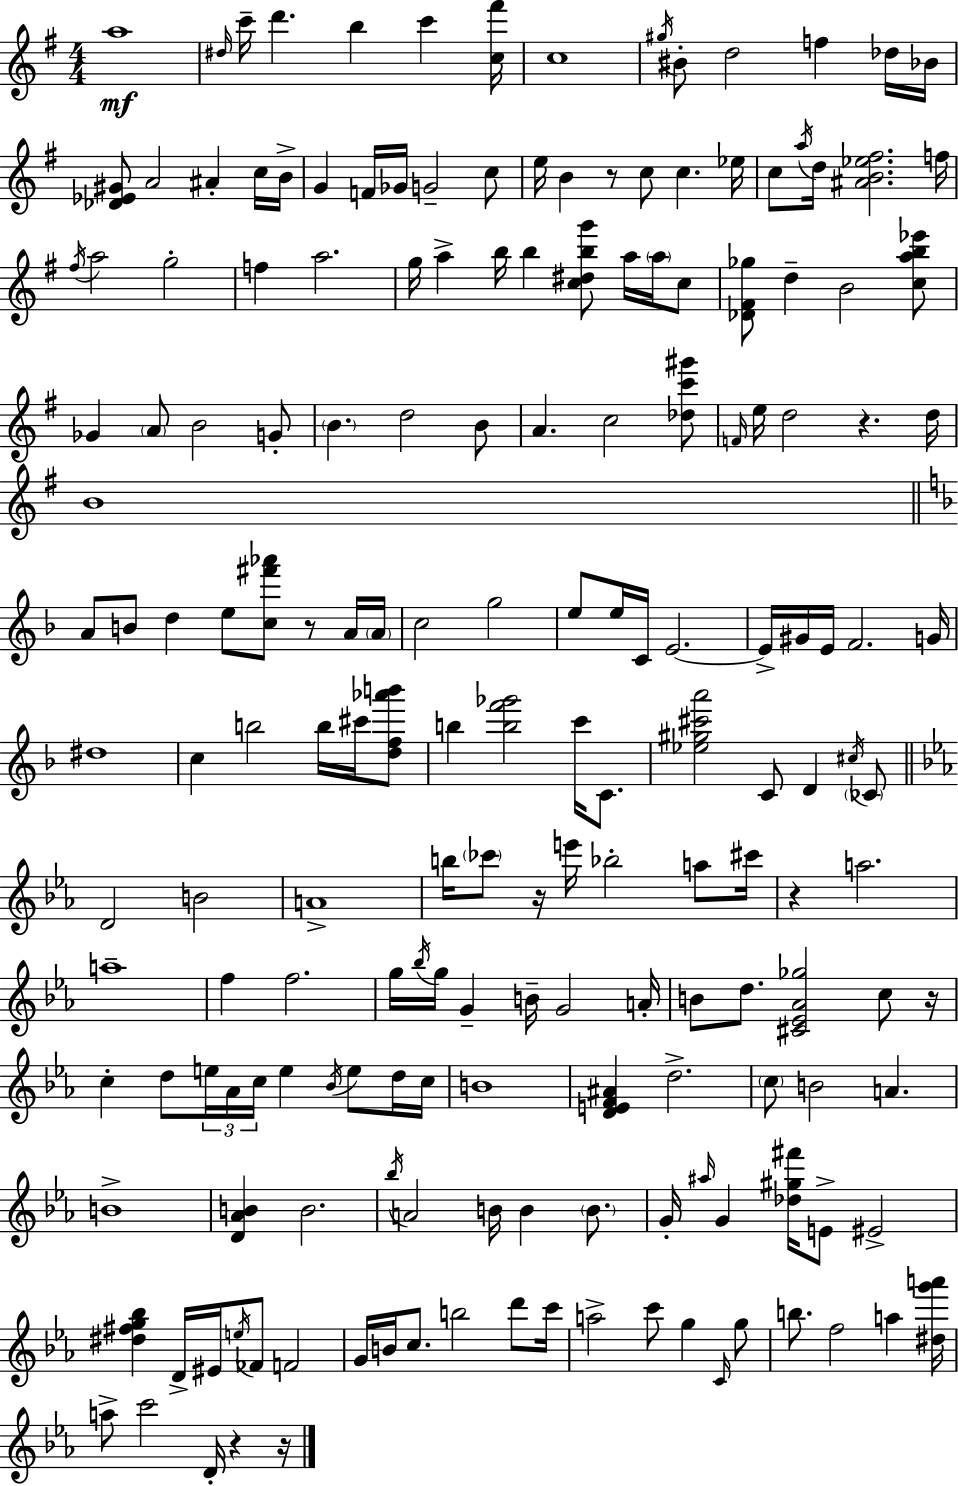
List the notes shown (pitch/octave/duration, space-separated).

A5/w {D#5/s} C6/s D6/q. B5/q C6/q [C5,F#6]/s C5/w {G#5/s} B#4/e D5/h F5/q Db5/s Bb4/s [Db4,Eb4,G#4]/e A4/h A#4/q C5/s B4/s G4/q F4/s Gb4/s G4/h C5/e E5/s B4/q R/e C5/e C5/q. Eb5/s C5/e {A5/s} D5/s [A#4,B4,Eb5,F#5]/h. F5/s {F#5/s} A5/h G5/h F5/q A5/h. G5/s A5/q B5/s B5/q [C5,D#5,B5,G6]/e A5/s A5/s C5/e [Db4,F#4,Gb5]/e D5/q B4/h [C5,A5,B5,Eb6]/e Gb4/q A4/e B4/h G4/e B4/q. D5/h B4/e A4/q. C5/h [Db5,C6,G#6]/e {F4/s} E5/s D5/h R/q. D5/s B4/w A4/e B4/e D5/q E5/e [C5,F#6,Ab6]/e R/e A4/s A4/s C5/h G5/h E5/e E5/s C4/s E4/h. E4/s G#4/s E4/s F4/h. G4/s D#5/w C5/q B5/h B5/s C#6/s [D5,F5,Ab6,B6]/e B5/q [B5,F6,Gb6]/h C6/s C4/e. [Eb5,G#5,C#6,A6]/h C4/e D4/q {C#5/s} Cb4/e D4/h B4/h A4/w B5/s Cb6/e R/s E6/s Bb5/h A5/e C#6/s R/q A5/h. A5/w F5/q F5/h. G5/s {Bb5/s} G5/s G4/q B4/s G4/h A4/s B4/e D5/e. [C#4,Eb4,Ab4,Gb5]/h C5/e R/s C5/q D5/e 3(E5/s Ab4/s C5/s) E5/q {Bb4/s} E5/e D5/s C5/s B4/w [D4,E4,F4,A#4]/q D5/h. C5/e B4/h A4/q. B4/w [D4,Ab4,B4]/q B4/h. {Bb5/s} A4/h B4/s B4/q B4/e. G4/s {A#5/s} G4/q [Db5,G#5,F#6]/s E4/e E#4/h [D#5,F#5,G5,Bb5]/q D4/s E#4/s {E5/s} Fb4/e F4/h G4/s B4/s C5/e. B5/h D6/e C6/s A5/h C6/e G5/q {C4/s} G5/e B5/e. F5/h A5/q [D#5,G6,A6]/s A5/e C6/h D4/s R/q R/s